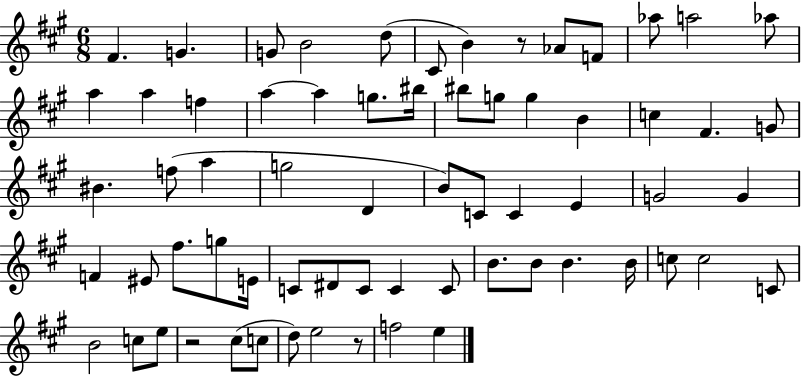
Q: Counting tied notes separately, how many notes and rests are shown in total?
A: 66